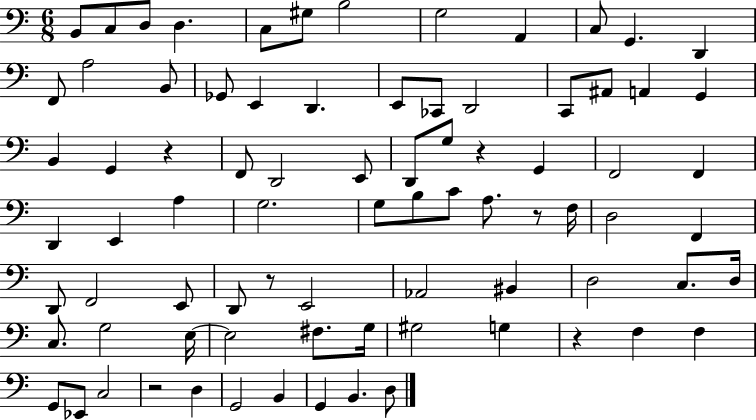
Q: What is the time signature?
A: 6/8